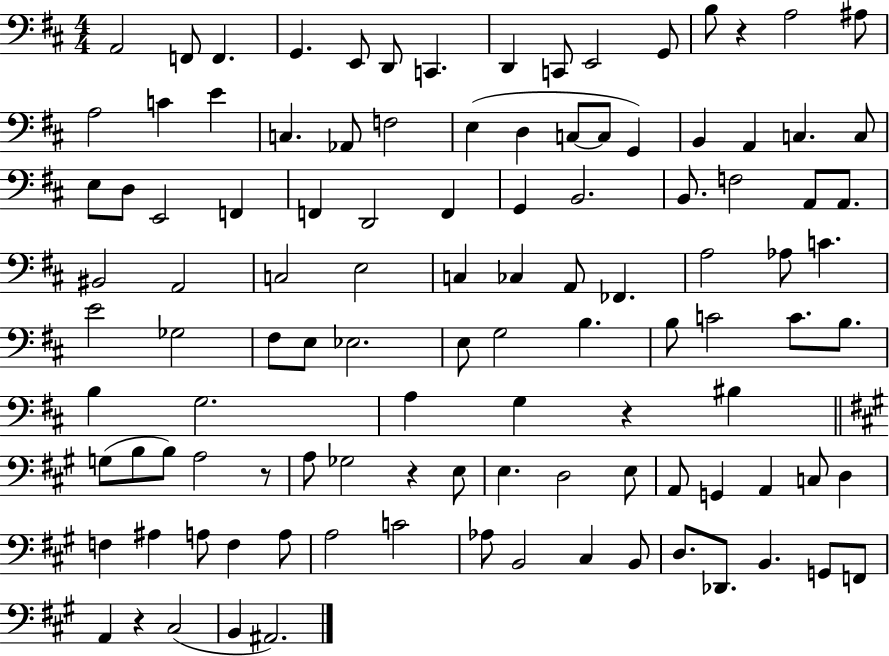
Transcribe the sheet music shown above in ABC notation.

X:1
T:
M:4/4
L:1/8
K:D clef=bass
A,,4 =F,, =F,,3 | G,,3 E,, D,, =C,,3 | D,,2 =C,, E,,4 G,, | B, z2 A,4 ^A, |
A,4 =C2 E2 | =C,3 _A,, =F,4 | (E,2 D,2 =C,- =C, G,,2) | B,,2 A,,2 =C,3 =C, |
E, D, E,,4 =F,,2 | =F,,2 D,,4 =F,,2 | G,,2 B,,6 | B,,3/2 =F,4 A,, A,,3/2 |
^B,,4 A,,4 | =C,4 E,4 | =C,2 _C,2 A,, _F,,3 | A,4 _A, =C3 |
E4 _G,4 | F, E, _E,6 | E, G,4 B,3 | B, =C4 =C3/2 B,3/2 |
B,2 G,6 | A,2 G,2 z2 ^B,2 ||
K:A clef=bass
(=G, B, B,) A,4 z | A, _G,4 z2 E, | E,3 D,4 E, | A,, =G,,2 A,,2 =C, D,2 |
=F,2 ^A,2 =A, =F,2 =A, | A,4 =C4 | _A, B,,4 C,2 B,, | D,3/2 _D,,3/2 B,,3 =G,, =F,, |
A,,2 z2 (C,4 | B,,2 ^A,,6) |]